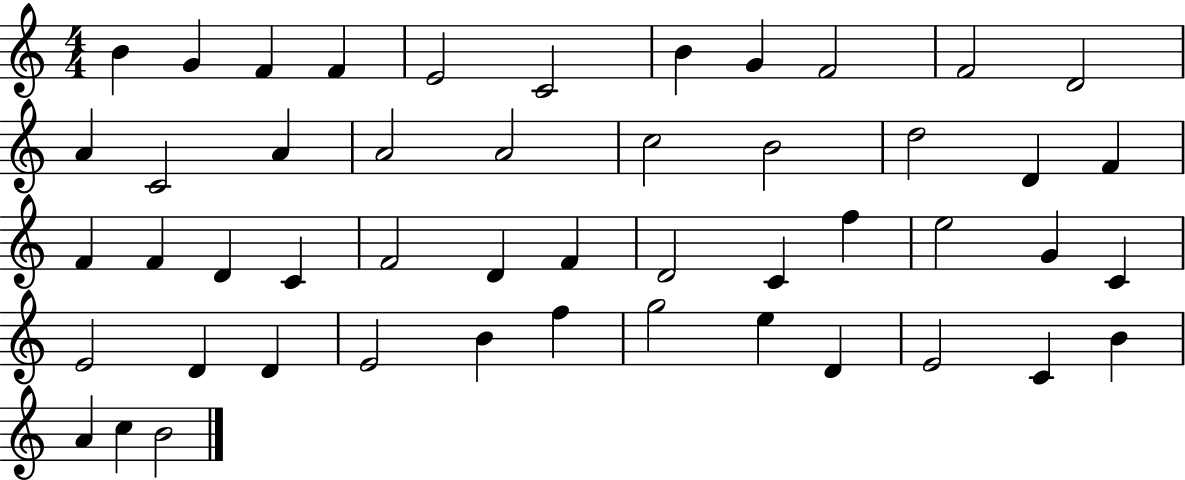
B4/q G4/q F4/q F4/q E4/h C4/h B4/q G4/q F4/h F4/h D4/h A4/q C4/h A4/q A4/h A4/h C5/h B4/h D5/h D4/q F4/q F4/q F4/q D4/q C4/q F4/h D4/q F4/q D4/h C4/q F5/q E5/h G4/q C4/q E4/h D4/q D4/q E4/h B4/q F5/q G5/h E5/q D4/q E4/h C4/q B4/q A4/q C5/q B4/h